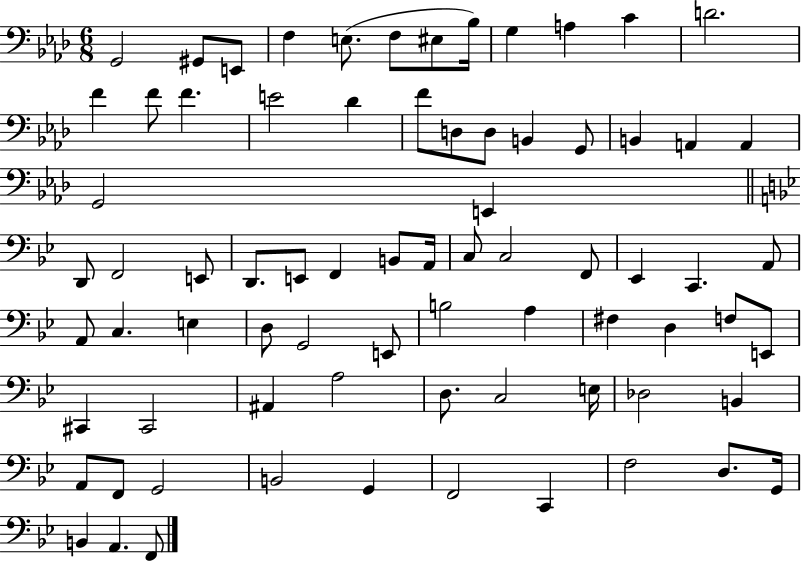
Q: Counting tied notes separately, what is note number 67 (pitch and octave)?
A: G2